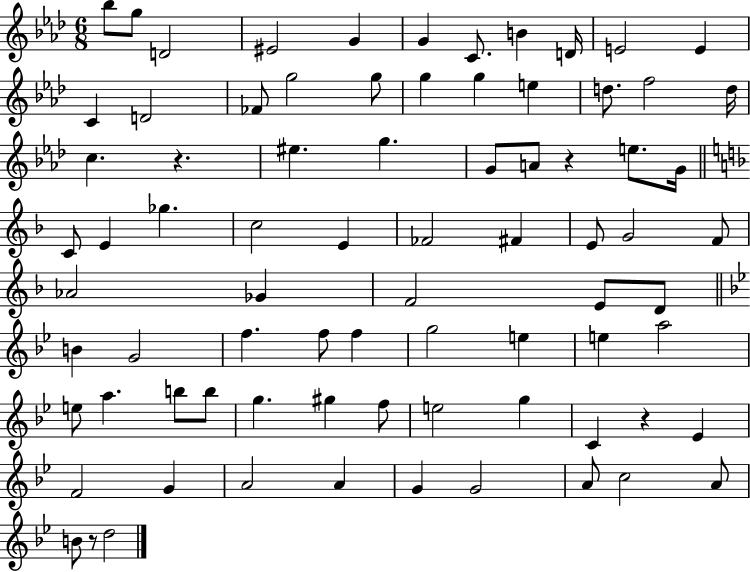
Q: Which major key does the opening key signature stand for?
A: Ab major